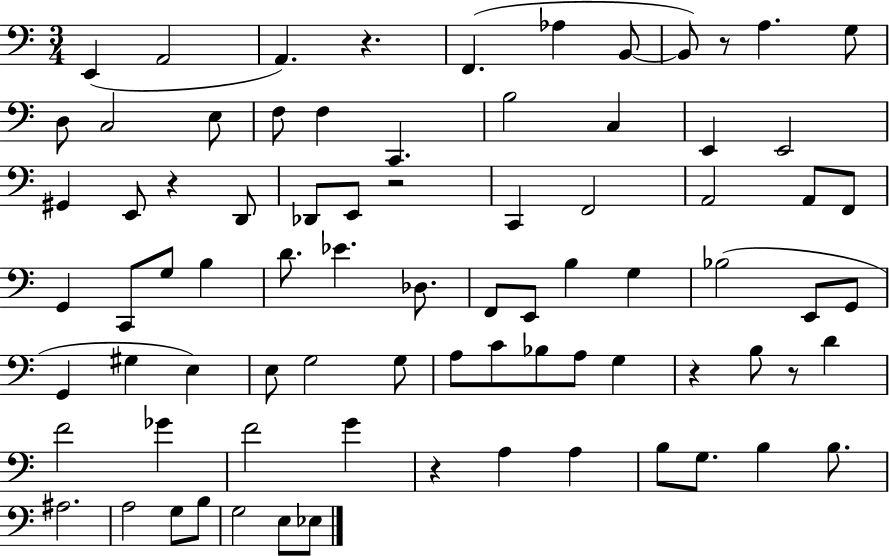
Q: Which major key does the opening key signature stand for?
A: C major